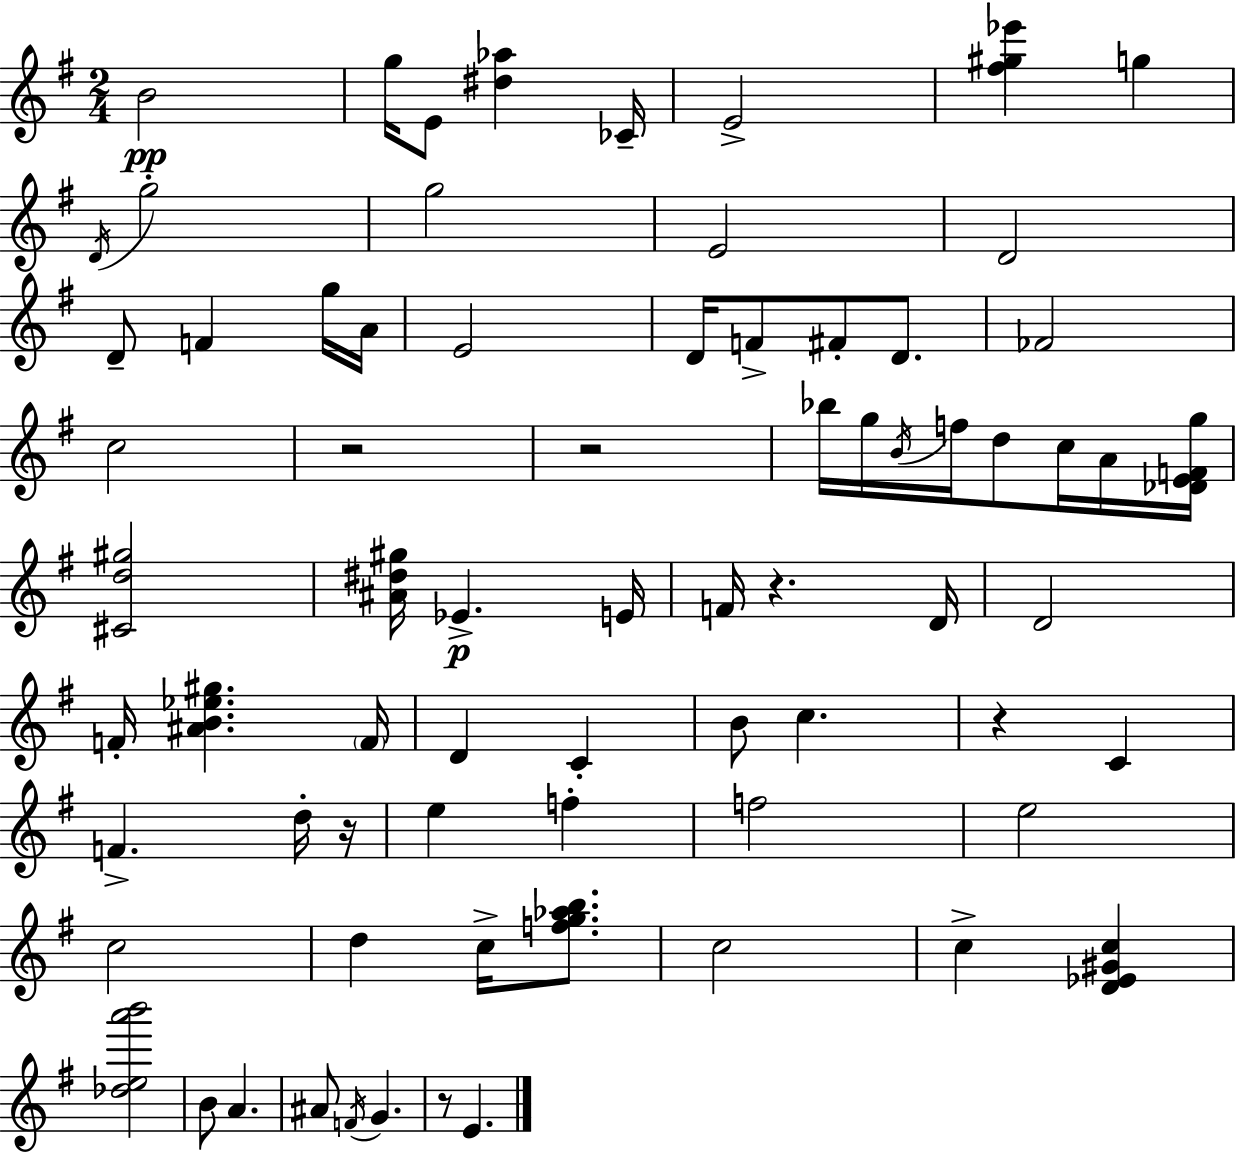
{
  \clef treble
  \numericTimeSignature
  \time 2/4
  \key e \minor
  b'2\pp | g''16 e'8 <dis'' aes''>4 ces'16-- | e'2-> | <fis'' gis'' ees'''>4 g''4 | \break \acciaccatura { d'16 } g''2-. | g''2 | e'2 | d'2 | \break d'8-- f'4 g''16 a'16 | e'2 | d'16 f'8-> fis'8-. d'8. | fes'2 | \break c''2 | r2 | r2 | bes''16 g''16 \acciaccatura { b'16 } f''16 d''8 c''16 a'16 <des' e' f' g''>16 | \break <cis' d'' gis''>2 | <ais' dis'' gis''>16 ees'4.->\p e'16 | f'16 r4. d'16 | d'2 | \break f'16-. <ais' b' ees'' gis''>4. \parenthesize f'16 | d'4 c'4-. | b'8 c''4. | r4 c'4 | \break f'4.-> d''16-. r16 | e''4 f''4-. | f''2 | e''2 | \break c''2 | d''4 c''16-> <f'' g'' aes'' b''>8. | c''2 | c''4-> <d' ees' gis' c''>4 | \break <des'' e'' a''' b'''>2 | b'8 a'4. | ais'8 \acciaccatura { f'16 } g'4. | r8 e'4. | \break \bar "|."
}